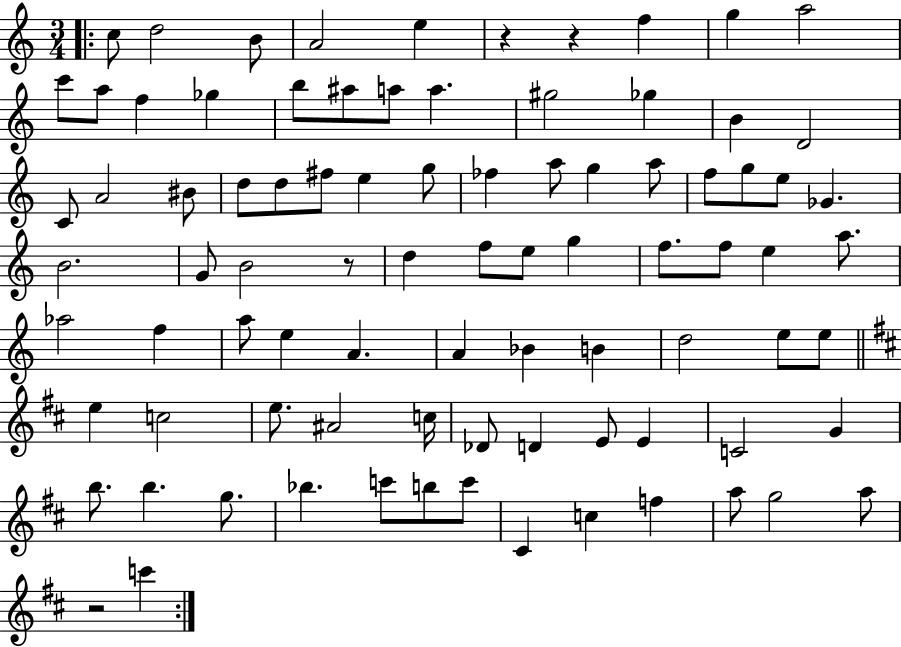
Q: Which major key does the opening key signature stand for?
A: C major